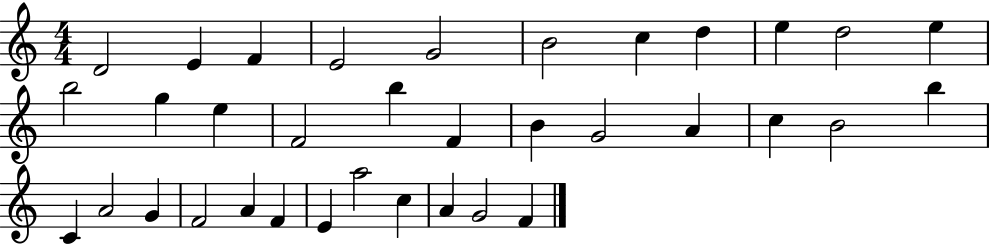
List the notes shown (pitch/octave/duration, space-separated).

D4/h E4/q F4/q E4/h G4/h B4/h C5/q D5/q E5/q D5/h E5/q B5/h G5/q E5/q F4/h B5/q F4/q B4/q G4/h A4/q C5/q B4/h B5/q C4/q A4/h G4/q F4/h A4/q F4/q E4/q A5/h C5/q A4/q G4/h F4/q